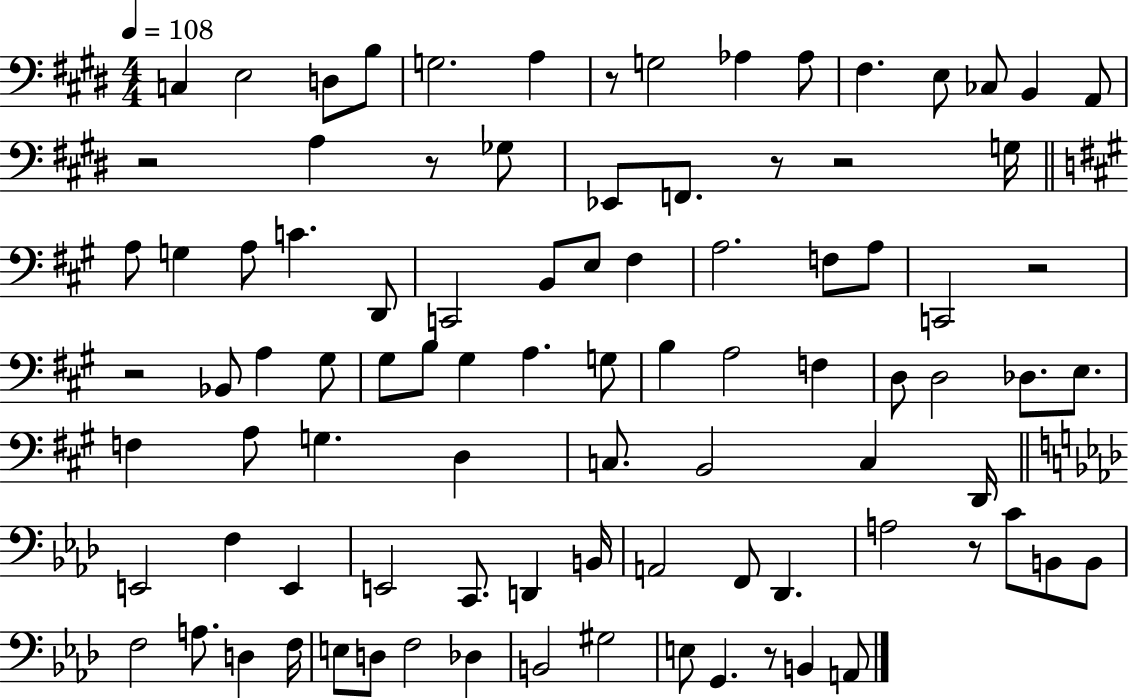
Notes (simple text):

C3/q E3/h D3/e B3/e G3/h. A3/q R/e G3/h Ab3/q Ab3/e F#3/q. E3/e Cb3/e B2/q A2/e R/h A3/q R/e Gb3/e Eb2/e F2/e. R/e R/h G3/s A3/e G3/q A3/e C4/q. D2/e C2/h B2/e E3/e F#3/q A3/h. F3/e A3/e C2/h R/h R/h Bb2/e A3/q G#3/e G#3/e B3/e G#3/q A3/q. G3/e B3/q A3/h F3/q D3/e D3/h Db3/e. E3/e. F3/q A3/e G3/q. D3/q C3/e. B2/h C3/q D2/s E2/h F3/q E2/q E2/h C2/e. D2/q B2/s A2/h F2/e Db2/q. A3/h R/e C4/e B2/e B2/e F3/h A3/e. D3/q F3/s E3/e D3/e F3/h Db3/q B2/h G#3/h E3/e G2/q. R/e B2/q A2/e